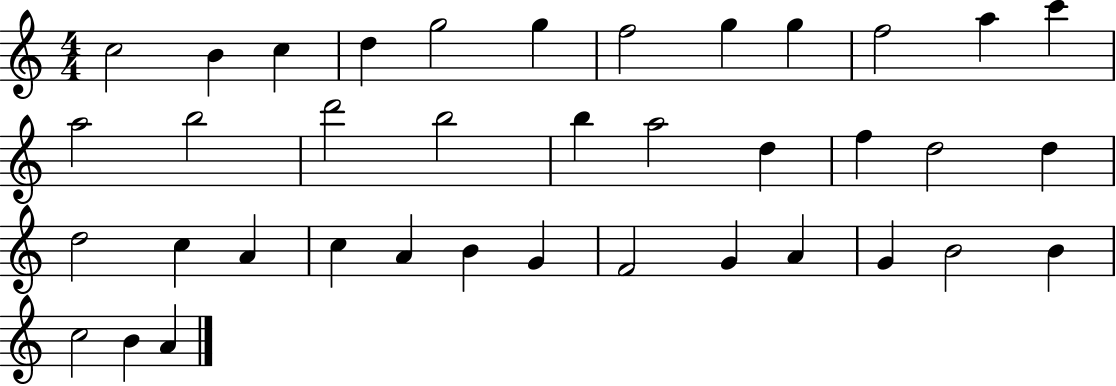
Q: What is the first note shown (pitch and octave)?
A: C5